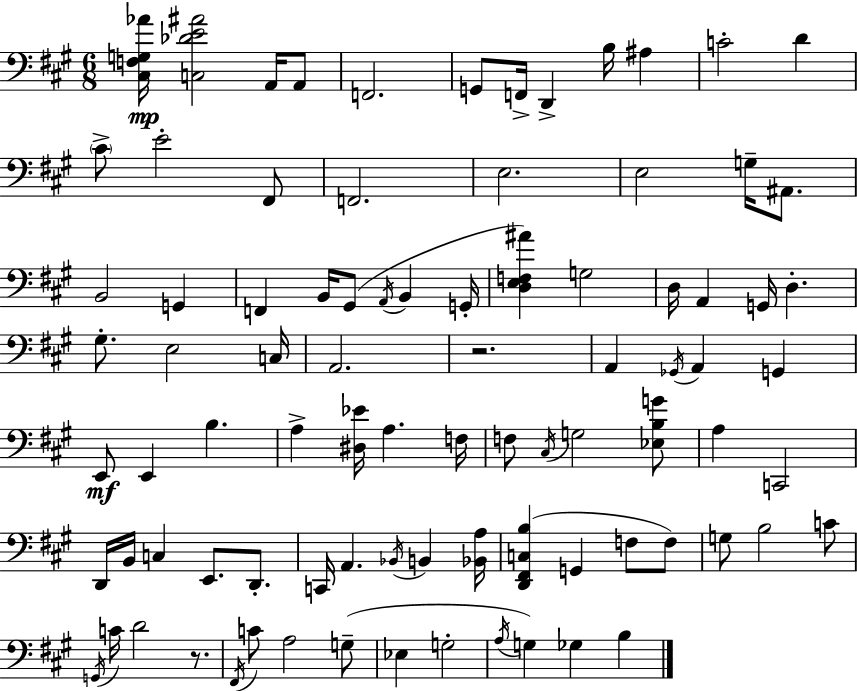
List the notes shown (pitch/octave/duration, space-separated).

[C#3,F3,G3,Ab4]/s [C3,Db4,E4,A#4]/h A2/s A2/e F2/h. G2/e F2/s D2/q B3/s A#3/q C4/h D4/q C#4/e E4/h F#2/e F2/h. E3/h. E3/h G3/s A#2/e. B2/h G2/q F2/q B2/s G#2/e {A2/s} B2/q G2/s [D3,E3,F3,A#4]/q G3/h D3/s A2/q G2/s D3/q. G#3/e. E3/h C3/s A2/h. R/h. A2/q {Gb2/s} A2/q G2/q E2/e E2/q B3/q. A3/q [D#3,Eb4]/s A3/q. F3/s F3/e {C#3/s} G3/h [Eb3,B3,G4]/e A3/q C2/h D2/s B2/s C3/q E2/e. D2/e. C2/s A2/q. {Bb2/s} B2/q [Bb2,A3]/s [D2,F#2,C3,B3]/q G2/q F3/e F3/e G3/e B3/h C4/e {G2/s} C4/s D4/h R/e. {F#2/s} C4/e A3/h G3/e Eb3/q G3/h {A3/s} G3/q Gb3/q B3/q